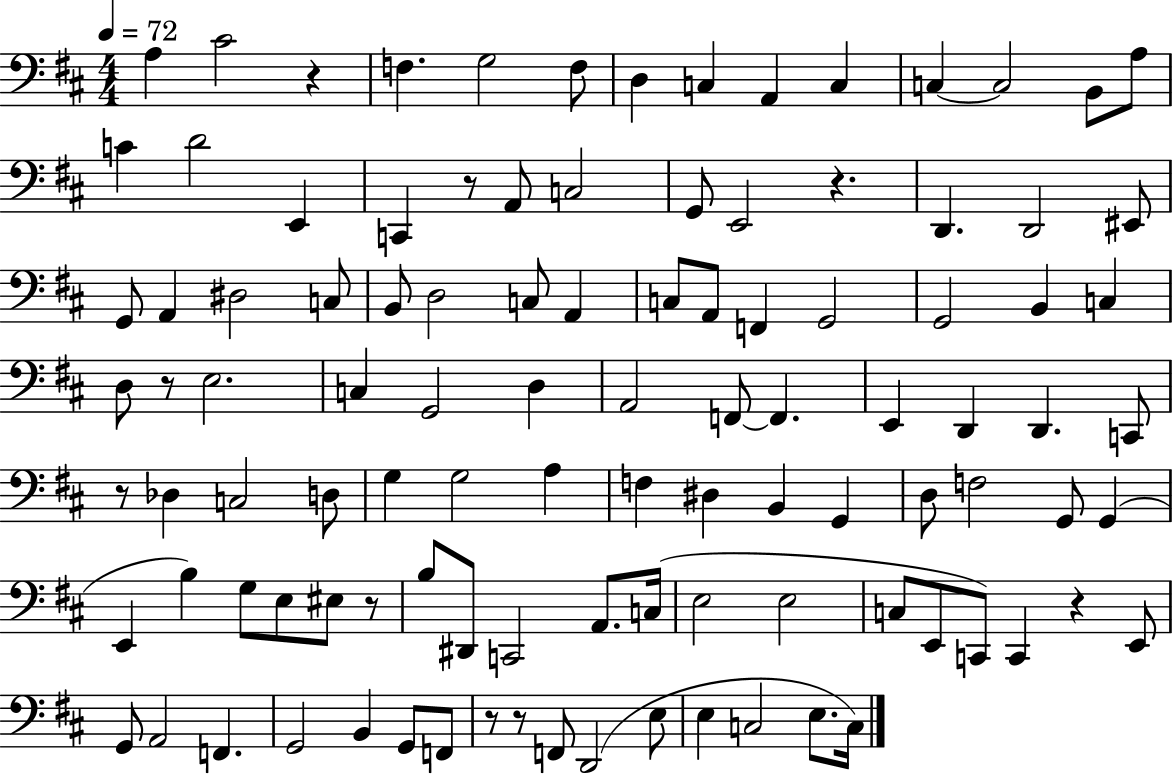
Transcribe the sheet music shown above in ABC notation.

X:1
T:
M:4/4
L:1/8
Q:1/4=72
K:D clef=bass
A,2 C4 z2 | =F,3 G,4 =F, | D,2 =C,2 A,,2 =C,2 | =C,2- =C,4 B,, A, |
=C2 D4 E,,2 | =C,,2 z A,, =C,4 | G,, E,,4 z3 | D,,3 D,,4 ^E,, |
G,, A,,2 ^D,4 =C, | B,, D,4 =C, A,,2 | =C, A,, =F,,2 G,,4 | G,,4 B,,2 =C,2 |
D, z E,6 | =C,2 G,,4 D,2 | A,,4 =F,,- =F,,3 | E,,2 D,,2 D,,3 =C,, |
z _D,2 =C,4 =D, | G,2 G,4 A,2 | =F,2 ^D,2 B,,2 G,,2 | D, =F,4 G,, (G,,2 |
E,,2 B,2) G, E, ^E, z | B, ^D,, =C,,4 A,,3/2 (=C,/2 | E,4 E,4 | =C, E,, =C,,) =C,,2 z2 E,, |
G,, A,,4 =F,,3 | G,,4 B,,2 G,, =F,, | z z =F,, (D,,4 E, | E,2 =C,4 E,3/2 =C,/2) |]